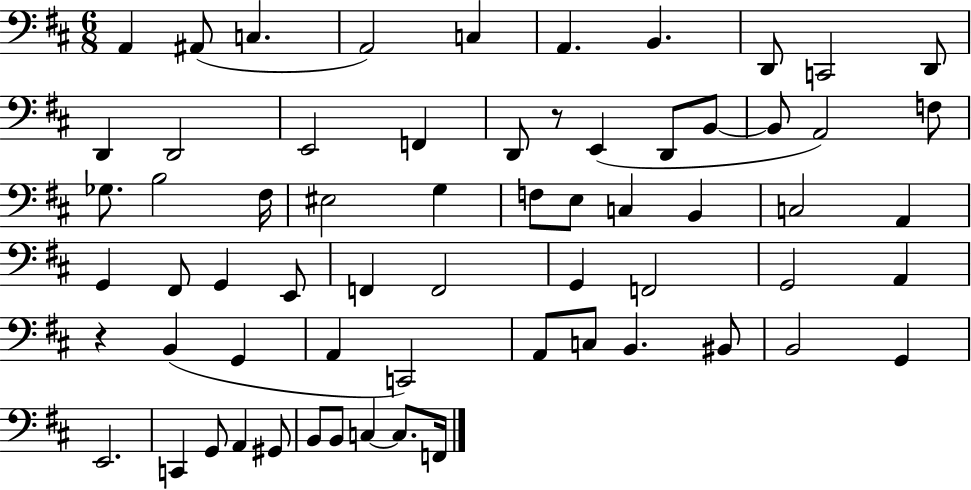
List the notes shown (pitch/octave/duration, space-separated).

A2/q A#2/e C3/q. A2/h C3/q A2/q. B2/q. D2/e C2/h D2/e D2/q D2/h E2/h F2/q D2/e R/e E2/q D2/e B2/e B2/e A2/h F3/e Gb3/e. B3/h F#3/s E#3/h G3/q F3/e E3/e C3/q B2/q C3/h A2/q G2/q F#2/e G2/q E2/e F2/q F2/h G2/q F2/h G2/h A2/q R/q B2/q G2/q A2/q C2/h A2/e C3/e B2/q. B#2/e B2/h G2/q E2/h. C2/q G2/e A2/q G#2/e B2/e B2/e C3/q C3/e. F2/s